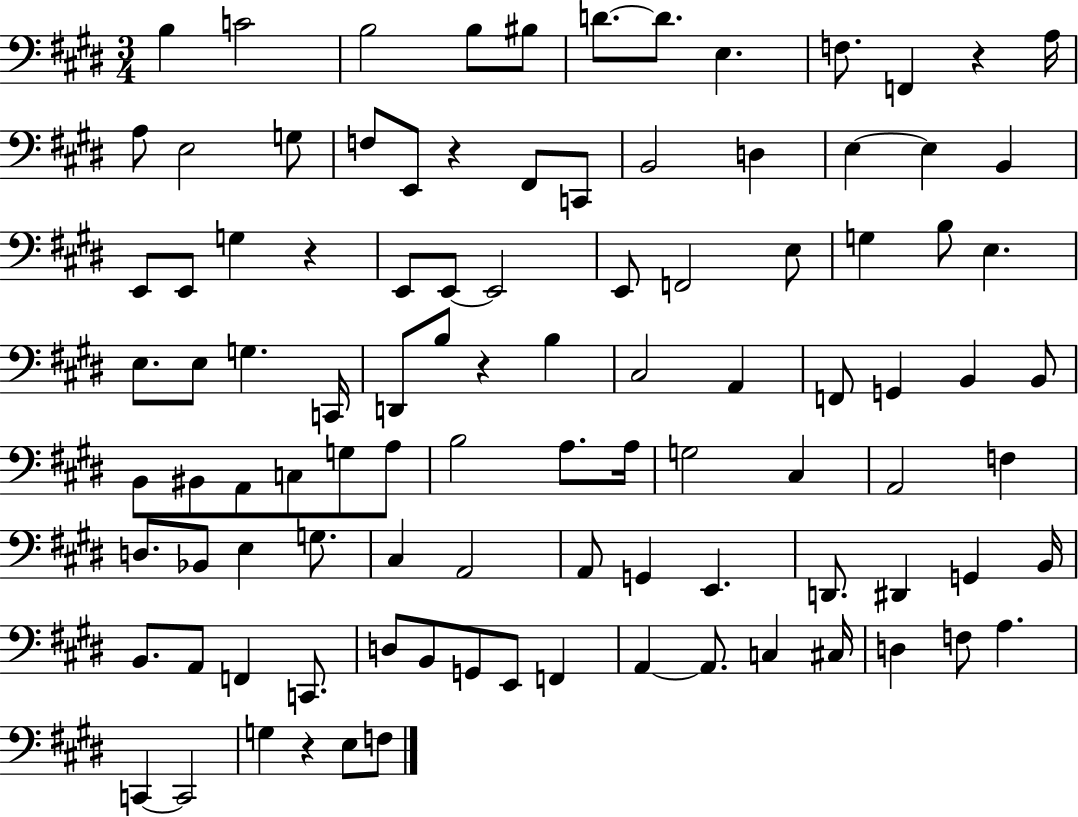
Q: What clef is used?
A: bass